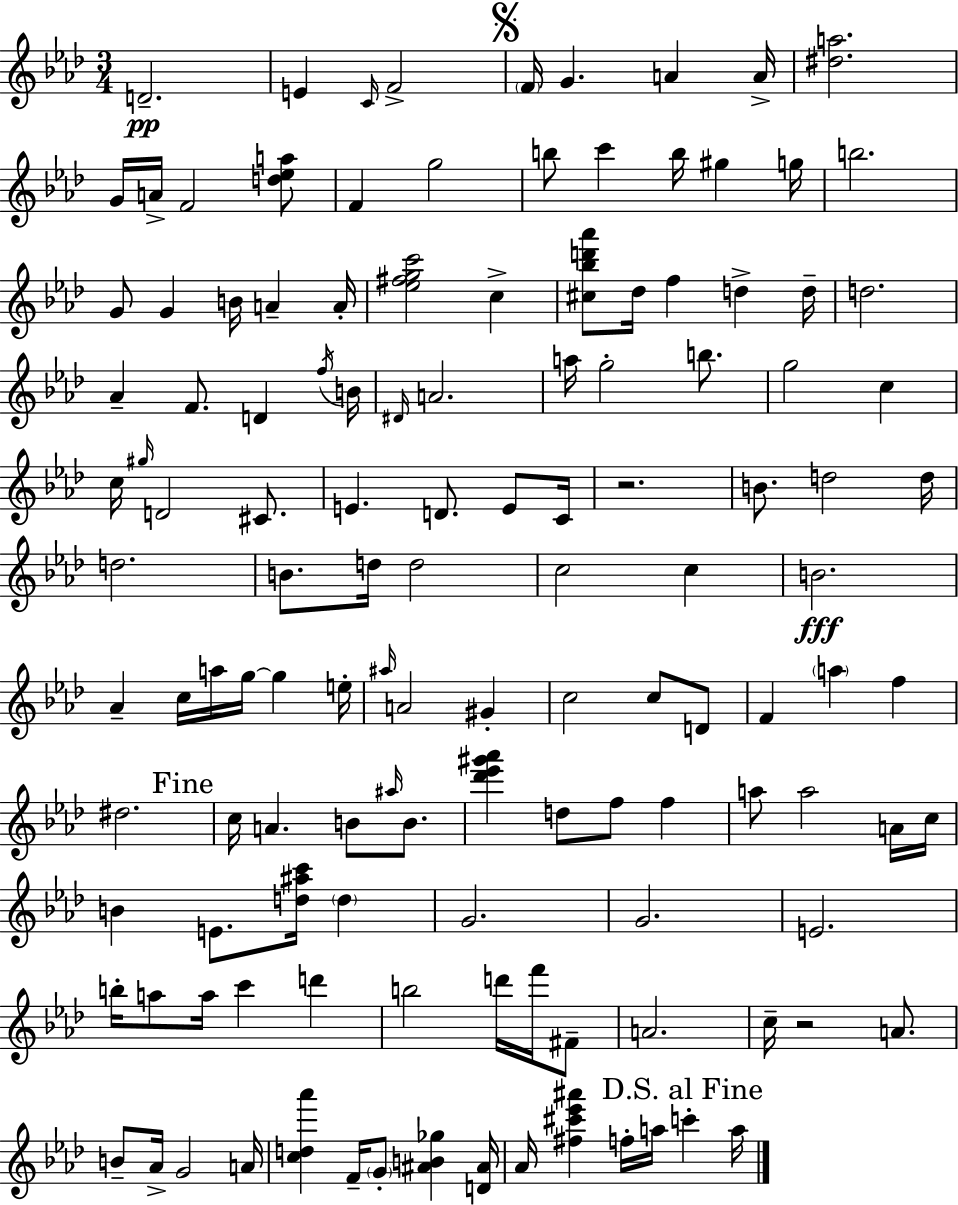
D4/h. E4/q {C4/s} F4/h F4/s G4/q. A4/q A4/s [D#5,A5]/h. G4/s A4/s F4/h [D5,Eb5,A5]/e F4/q G5/h B5/e C6/q B5/s G#5/q G5/s B5/h. G4/e G4/q B4/s A4/q A4/s [Eb5,F#5,G5,C6]/h C5/q [C#5,Bb5,D6,Ab6]/e Db5/s F5/q D5/q D5/s D5/h. Ab4/q F4/e. D4/q {F5/s} B4/s {D#4/s} A4/h. A5/s G5/h B5/e. G5/h C5/q C5/s {G#5/s} D4/h C#4/e. E4/q. D4/e. E4/e C4/s R/h. B4/e. D5/h D5/s D5/h. B4/e. D5/s D5/h C5/h C5/q B4/h. Ab4/q C5/s A5/s G5/s G5/q E5/s {A#5/s} A4/h G#4/q C5/h C5/e D4/e F4/q A5/q F5/q D#5/h. C5/s A4/q. B4/e {A#5/s} B4/e. [Db6,Eb6,G#6,Ab6]/q D5/e F5/e F5/q A5/e A5/h A4/s C5/s B4/q E4/e. [D5,A#5,C6]/s D5/q G4/h. G4/h. E4/h. B5/s A5/e A5/s C6/q D6/q B5/h D6/s F6/s F#4/e A4/h. C5/s R/h A4/e. B4/e Ab4/s G4/h A4/s [C5,D5,Ab6]/q F4/s G4/e [A#4,B4,Gb5]/q [D4,A#4]/s Ab4/s [F#5,C#6,Eb6,A#6]/q F5/s A5/s C6/q A5/s